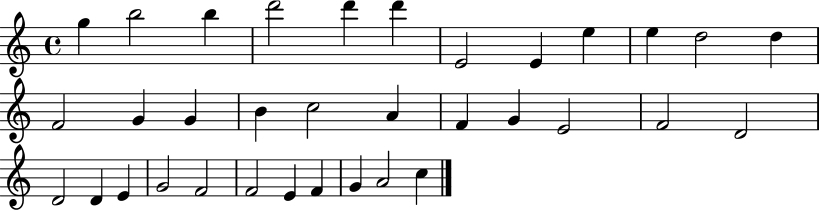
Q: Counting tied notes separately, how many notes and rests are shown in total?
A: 34